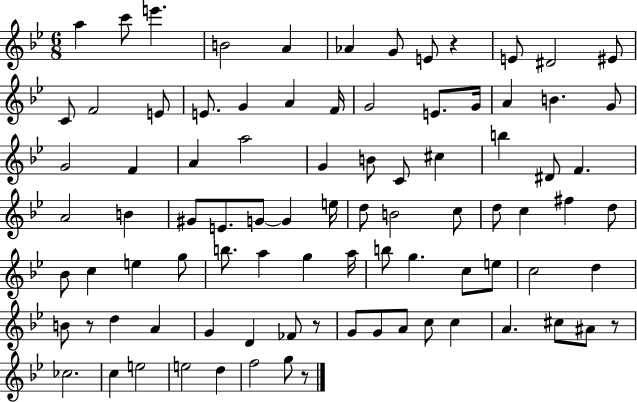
A5/q C6/e E6/q. B4/h A4/q Ab4/q G4/e E4/e R/q E4/e D#4/h E#4/e C4/e F4/h E4/e E4/e. G4/q A4/q F4/s G4/h E4/e. G4/s A4/q B4/q. G4/e G4/h F4/q A4/q A5/h G4/q B4/e C4/e C#5/q B5/q D#4/e F4/q. A4/h B4/q G#4/e E4/e. G4/e G4/q E5/s D5/e B4/h C5/e D5/e C5/q F#5/q D5/e Bb4/e C5/q E5/q G5/e B5/e. A5/q G5/q A5/s B5/e G5/q. C5/e E5/e C5/h D5/q B4/e R/e D5/q A4/q G4/q D4/q Fb4/e R/e G4/e G4/e A4/e C5/e C5/q A4/q. C#5/e A#4/e R/e Cb5/h. C5/q E5/h E5/h D5/q F5/h G5/e R/e